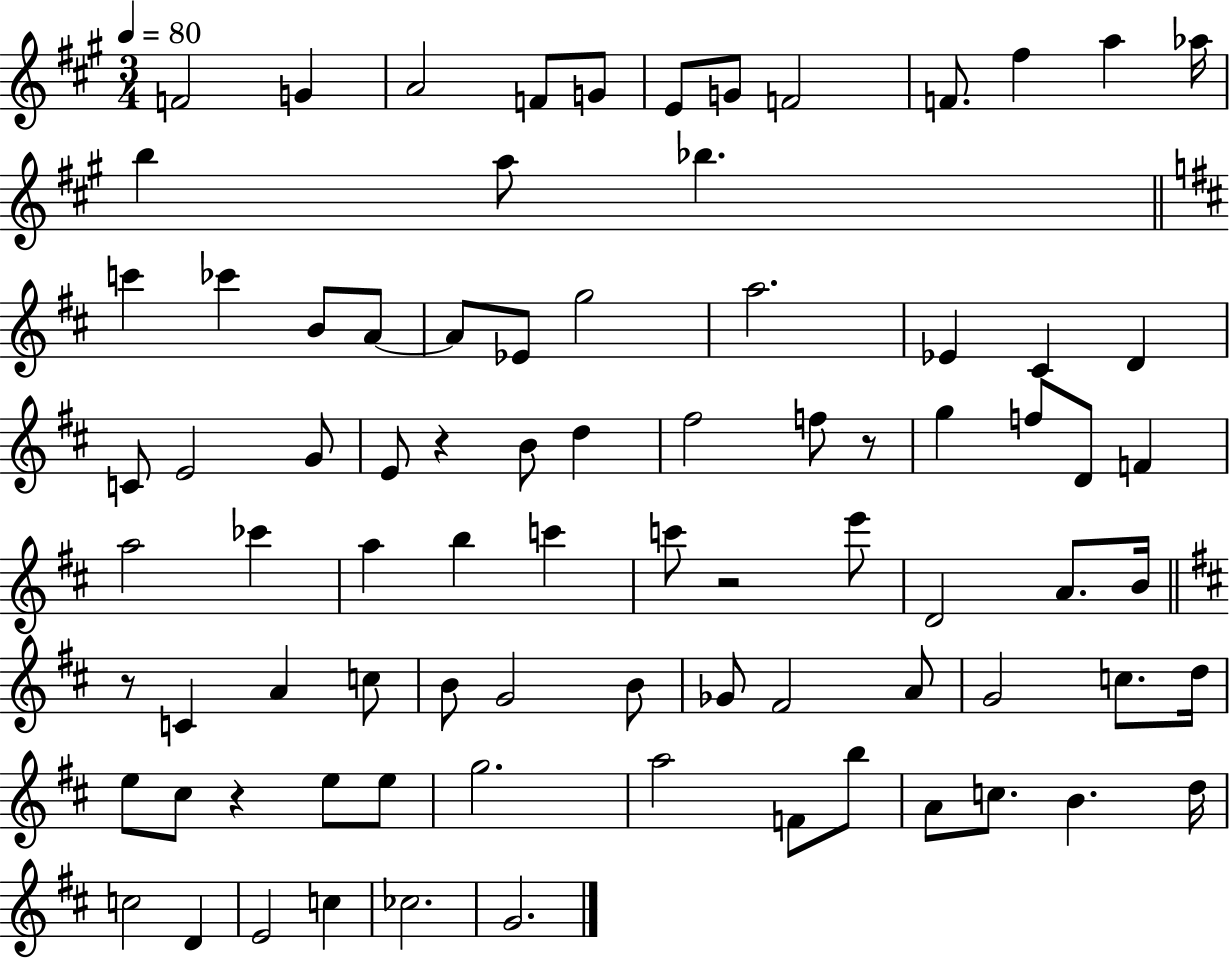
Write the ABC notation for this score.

X:1
T:
M:3/4
L:1/8
Q:1/4=80
K:A
=F4 =G2 | A4 =F =G | E =G =F4 | =F3/2 ^f2 a2 _a/2 |
b2 a _b3 ||
K:Bm
=c'2 _c'2 B A- | A _E g4 | a6 | _E2 C2 D2 |
=C E4 G | E z2 B d2 | f4 =f z | g2 =f D =F2 |
a4 _c'2 | a2 b2 =c'2 | =c' z4 e' | D4 A3/2 B/2 ||
K:Bm
z =C2 A2 =c | B G4 B | _G F4 A | G4 =c3/2 d/2 |
e c z2 e e | g6 | a4 =F b | A =c3/2 B3 d/2 |
=c4 D2 | E4 =c2 | _c6 | G6 |]